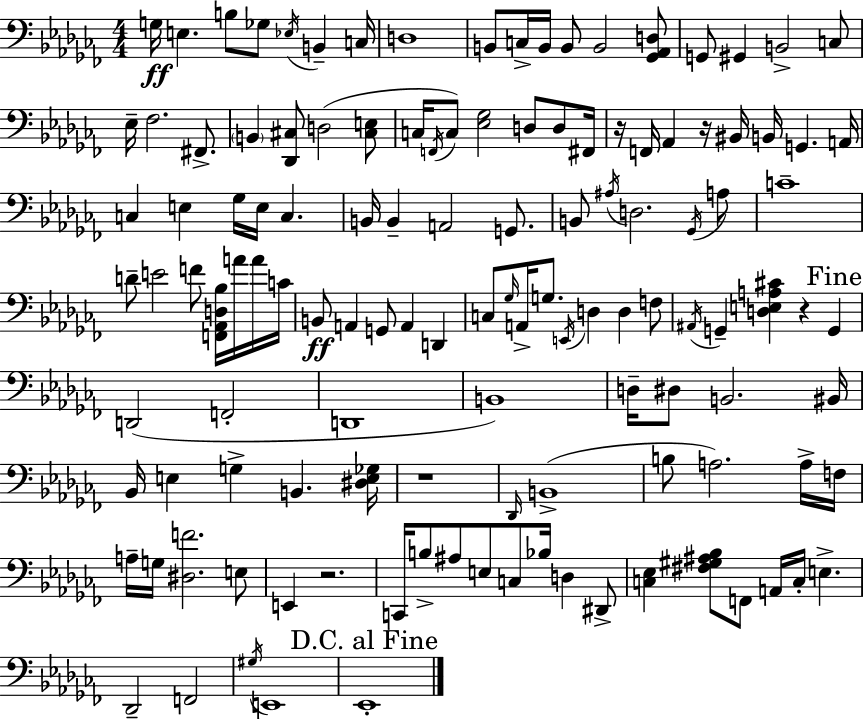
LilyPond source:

{
  \clef bass
  \numericTimeSignature
  \time 4/4
  \key aes \minor
  g16\ff e4. b8 ges8 \acciaccatura { ees16 } b,4-- c16 | d1 | b,8 c16-> b,16 b,8 b,2 <ges, aes, d>8 | g,8 gis,4 b,2-> c8 | \break ees16-- fes2. fis,8.-> | \parenthesize b,4 <des, cis>8 d2( <cis e>8 | c16 \acciaccatura { f,16 } c8) <ees ges>2 d8 d8 fis,16 | r16 f,16 aes,4 r16 bis,16 b,16 g,4. a,16 | \break c4 e4 ges16 e16 c4. | b,16 b,4-- a,2 g,8. | b,8 \acciaccatura { ais16 } d2. \acciaccatura { ges,16 } a8 | c'1-- | \break d'8-- e'2 f'8 <f, aes, d bes>16 a'16 a'16 c'16 | b,8\ff a,4 g,8 a,4 d,4 | c8 \grace { ges16 } a,16-> g8. \acciaccatura { e,16 } d4 d4 f8 | \acciaccatura { ais,16 } g,4-- <d e a cis'>4 r4 g,4 | \break \once \override Score.RehearsalMark.break-visibility = #begin-of-line-invisible \once \override Score.RehearsalMark.self-alignment-X = #RIGHT \mark "Fine" d,2( f,2-. | d,1 | b,1) | d16-- dis8 b,2. bis,16 | \break bes,16 e4 g4-> b,4. <dis e ges>16 | r1 | \grace { des,16 }( b,1-> | b8 a2.) a16-> f16 | \break a16-- g16 <dis f'>2. e8 | e,4 r2. | c,16 b8-> ais8 e8 c8 bes16 d4 dis,8-> | <c ees>4 <fis gis ais bes>8 f,8 a,16 c16-. e4.-> | \break des,2-- f,2 | \acciaccatura { gis16 } e,1 | ees,1-. | \once \override Score.RehearsalMark.break-visibility = #begin-of-line-invisible \once \override Score.RehearsalMark.self-alignment-X = #RIGHT \mark "D.C. al Fine" \bar "|."
}